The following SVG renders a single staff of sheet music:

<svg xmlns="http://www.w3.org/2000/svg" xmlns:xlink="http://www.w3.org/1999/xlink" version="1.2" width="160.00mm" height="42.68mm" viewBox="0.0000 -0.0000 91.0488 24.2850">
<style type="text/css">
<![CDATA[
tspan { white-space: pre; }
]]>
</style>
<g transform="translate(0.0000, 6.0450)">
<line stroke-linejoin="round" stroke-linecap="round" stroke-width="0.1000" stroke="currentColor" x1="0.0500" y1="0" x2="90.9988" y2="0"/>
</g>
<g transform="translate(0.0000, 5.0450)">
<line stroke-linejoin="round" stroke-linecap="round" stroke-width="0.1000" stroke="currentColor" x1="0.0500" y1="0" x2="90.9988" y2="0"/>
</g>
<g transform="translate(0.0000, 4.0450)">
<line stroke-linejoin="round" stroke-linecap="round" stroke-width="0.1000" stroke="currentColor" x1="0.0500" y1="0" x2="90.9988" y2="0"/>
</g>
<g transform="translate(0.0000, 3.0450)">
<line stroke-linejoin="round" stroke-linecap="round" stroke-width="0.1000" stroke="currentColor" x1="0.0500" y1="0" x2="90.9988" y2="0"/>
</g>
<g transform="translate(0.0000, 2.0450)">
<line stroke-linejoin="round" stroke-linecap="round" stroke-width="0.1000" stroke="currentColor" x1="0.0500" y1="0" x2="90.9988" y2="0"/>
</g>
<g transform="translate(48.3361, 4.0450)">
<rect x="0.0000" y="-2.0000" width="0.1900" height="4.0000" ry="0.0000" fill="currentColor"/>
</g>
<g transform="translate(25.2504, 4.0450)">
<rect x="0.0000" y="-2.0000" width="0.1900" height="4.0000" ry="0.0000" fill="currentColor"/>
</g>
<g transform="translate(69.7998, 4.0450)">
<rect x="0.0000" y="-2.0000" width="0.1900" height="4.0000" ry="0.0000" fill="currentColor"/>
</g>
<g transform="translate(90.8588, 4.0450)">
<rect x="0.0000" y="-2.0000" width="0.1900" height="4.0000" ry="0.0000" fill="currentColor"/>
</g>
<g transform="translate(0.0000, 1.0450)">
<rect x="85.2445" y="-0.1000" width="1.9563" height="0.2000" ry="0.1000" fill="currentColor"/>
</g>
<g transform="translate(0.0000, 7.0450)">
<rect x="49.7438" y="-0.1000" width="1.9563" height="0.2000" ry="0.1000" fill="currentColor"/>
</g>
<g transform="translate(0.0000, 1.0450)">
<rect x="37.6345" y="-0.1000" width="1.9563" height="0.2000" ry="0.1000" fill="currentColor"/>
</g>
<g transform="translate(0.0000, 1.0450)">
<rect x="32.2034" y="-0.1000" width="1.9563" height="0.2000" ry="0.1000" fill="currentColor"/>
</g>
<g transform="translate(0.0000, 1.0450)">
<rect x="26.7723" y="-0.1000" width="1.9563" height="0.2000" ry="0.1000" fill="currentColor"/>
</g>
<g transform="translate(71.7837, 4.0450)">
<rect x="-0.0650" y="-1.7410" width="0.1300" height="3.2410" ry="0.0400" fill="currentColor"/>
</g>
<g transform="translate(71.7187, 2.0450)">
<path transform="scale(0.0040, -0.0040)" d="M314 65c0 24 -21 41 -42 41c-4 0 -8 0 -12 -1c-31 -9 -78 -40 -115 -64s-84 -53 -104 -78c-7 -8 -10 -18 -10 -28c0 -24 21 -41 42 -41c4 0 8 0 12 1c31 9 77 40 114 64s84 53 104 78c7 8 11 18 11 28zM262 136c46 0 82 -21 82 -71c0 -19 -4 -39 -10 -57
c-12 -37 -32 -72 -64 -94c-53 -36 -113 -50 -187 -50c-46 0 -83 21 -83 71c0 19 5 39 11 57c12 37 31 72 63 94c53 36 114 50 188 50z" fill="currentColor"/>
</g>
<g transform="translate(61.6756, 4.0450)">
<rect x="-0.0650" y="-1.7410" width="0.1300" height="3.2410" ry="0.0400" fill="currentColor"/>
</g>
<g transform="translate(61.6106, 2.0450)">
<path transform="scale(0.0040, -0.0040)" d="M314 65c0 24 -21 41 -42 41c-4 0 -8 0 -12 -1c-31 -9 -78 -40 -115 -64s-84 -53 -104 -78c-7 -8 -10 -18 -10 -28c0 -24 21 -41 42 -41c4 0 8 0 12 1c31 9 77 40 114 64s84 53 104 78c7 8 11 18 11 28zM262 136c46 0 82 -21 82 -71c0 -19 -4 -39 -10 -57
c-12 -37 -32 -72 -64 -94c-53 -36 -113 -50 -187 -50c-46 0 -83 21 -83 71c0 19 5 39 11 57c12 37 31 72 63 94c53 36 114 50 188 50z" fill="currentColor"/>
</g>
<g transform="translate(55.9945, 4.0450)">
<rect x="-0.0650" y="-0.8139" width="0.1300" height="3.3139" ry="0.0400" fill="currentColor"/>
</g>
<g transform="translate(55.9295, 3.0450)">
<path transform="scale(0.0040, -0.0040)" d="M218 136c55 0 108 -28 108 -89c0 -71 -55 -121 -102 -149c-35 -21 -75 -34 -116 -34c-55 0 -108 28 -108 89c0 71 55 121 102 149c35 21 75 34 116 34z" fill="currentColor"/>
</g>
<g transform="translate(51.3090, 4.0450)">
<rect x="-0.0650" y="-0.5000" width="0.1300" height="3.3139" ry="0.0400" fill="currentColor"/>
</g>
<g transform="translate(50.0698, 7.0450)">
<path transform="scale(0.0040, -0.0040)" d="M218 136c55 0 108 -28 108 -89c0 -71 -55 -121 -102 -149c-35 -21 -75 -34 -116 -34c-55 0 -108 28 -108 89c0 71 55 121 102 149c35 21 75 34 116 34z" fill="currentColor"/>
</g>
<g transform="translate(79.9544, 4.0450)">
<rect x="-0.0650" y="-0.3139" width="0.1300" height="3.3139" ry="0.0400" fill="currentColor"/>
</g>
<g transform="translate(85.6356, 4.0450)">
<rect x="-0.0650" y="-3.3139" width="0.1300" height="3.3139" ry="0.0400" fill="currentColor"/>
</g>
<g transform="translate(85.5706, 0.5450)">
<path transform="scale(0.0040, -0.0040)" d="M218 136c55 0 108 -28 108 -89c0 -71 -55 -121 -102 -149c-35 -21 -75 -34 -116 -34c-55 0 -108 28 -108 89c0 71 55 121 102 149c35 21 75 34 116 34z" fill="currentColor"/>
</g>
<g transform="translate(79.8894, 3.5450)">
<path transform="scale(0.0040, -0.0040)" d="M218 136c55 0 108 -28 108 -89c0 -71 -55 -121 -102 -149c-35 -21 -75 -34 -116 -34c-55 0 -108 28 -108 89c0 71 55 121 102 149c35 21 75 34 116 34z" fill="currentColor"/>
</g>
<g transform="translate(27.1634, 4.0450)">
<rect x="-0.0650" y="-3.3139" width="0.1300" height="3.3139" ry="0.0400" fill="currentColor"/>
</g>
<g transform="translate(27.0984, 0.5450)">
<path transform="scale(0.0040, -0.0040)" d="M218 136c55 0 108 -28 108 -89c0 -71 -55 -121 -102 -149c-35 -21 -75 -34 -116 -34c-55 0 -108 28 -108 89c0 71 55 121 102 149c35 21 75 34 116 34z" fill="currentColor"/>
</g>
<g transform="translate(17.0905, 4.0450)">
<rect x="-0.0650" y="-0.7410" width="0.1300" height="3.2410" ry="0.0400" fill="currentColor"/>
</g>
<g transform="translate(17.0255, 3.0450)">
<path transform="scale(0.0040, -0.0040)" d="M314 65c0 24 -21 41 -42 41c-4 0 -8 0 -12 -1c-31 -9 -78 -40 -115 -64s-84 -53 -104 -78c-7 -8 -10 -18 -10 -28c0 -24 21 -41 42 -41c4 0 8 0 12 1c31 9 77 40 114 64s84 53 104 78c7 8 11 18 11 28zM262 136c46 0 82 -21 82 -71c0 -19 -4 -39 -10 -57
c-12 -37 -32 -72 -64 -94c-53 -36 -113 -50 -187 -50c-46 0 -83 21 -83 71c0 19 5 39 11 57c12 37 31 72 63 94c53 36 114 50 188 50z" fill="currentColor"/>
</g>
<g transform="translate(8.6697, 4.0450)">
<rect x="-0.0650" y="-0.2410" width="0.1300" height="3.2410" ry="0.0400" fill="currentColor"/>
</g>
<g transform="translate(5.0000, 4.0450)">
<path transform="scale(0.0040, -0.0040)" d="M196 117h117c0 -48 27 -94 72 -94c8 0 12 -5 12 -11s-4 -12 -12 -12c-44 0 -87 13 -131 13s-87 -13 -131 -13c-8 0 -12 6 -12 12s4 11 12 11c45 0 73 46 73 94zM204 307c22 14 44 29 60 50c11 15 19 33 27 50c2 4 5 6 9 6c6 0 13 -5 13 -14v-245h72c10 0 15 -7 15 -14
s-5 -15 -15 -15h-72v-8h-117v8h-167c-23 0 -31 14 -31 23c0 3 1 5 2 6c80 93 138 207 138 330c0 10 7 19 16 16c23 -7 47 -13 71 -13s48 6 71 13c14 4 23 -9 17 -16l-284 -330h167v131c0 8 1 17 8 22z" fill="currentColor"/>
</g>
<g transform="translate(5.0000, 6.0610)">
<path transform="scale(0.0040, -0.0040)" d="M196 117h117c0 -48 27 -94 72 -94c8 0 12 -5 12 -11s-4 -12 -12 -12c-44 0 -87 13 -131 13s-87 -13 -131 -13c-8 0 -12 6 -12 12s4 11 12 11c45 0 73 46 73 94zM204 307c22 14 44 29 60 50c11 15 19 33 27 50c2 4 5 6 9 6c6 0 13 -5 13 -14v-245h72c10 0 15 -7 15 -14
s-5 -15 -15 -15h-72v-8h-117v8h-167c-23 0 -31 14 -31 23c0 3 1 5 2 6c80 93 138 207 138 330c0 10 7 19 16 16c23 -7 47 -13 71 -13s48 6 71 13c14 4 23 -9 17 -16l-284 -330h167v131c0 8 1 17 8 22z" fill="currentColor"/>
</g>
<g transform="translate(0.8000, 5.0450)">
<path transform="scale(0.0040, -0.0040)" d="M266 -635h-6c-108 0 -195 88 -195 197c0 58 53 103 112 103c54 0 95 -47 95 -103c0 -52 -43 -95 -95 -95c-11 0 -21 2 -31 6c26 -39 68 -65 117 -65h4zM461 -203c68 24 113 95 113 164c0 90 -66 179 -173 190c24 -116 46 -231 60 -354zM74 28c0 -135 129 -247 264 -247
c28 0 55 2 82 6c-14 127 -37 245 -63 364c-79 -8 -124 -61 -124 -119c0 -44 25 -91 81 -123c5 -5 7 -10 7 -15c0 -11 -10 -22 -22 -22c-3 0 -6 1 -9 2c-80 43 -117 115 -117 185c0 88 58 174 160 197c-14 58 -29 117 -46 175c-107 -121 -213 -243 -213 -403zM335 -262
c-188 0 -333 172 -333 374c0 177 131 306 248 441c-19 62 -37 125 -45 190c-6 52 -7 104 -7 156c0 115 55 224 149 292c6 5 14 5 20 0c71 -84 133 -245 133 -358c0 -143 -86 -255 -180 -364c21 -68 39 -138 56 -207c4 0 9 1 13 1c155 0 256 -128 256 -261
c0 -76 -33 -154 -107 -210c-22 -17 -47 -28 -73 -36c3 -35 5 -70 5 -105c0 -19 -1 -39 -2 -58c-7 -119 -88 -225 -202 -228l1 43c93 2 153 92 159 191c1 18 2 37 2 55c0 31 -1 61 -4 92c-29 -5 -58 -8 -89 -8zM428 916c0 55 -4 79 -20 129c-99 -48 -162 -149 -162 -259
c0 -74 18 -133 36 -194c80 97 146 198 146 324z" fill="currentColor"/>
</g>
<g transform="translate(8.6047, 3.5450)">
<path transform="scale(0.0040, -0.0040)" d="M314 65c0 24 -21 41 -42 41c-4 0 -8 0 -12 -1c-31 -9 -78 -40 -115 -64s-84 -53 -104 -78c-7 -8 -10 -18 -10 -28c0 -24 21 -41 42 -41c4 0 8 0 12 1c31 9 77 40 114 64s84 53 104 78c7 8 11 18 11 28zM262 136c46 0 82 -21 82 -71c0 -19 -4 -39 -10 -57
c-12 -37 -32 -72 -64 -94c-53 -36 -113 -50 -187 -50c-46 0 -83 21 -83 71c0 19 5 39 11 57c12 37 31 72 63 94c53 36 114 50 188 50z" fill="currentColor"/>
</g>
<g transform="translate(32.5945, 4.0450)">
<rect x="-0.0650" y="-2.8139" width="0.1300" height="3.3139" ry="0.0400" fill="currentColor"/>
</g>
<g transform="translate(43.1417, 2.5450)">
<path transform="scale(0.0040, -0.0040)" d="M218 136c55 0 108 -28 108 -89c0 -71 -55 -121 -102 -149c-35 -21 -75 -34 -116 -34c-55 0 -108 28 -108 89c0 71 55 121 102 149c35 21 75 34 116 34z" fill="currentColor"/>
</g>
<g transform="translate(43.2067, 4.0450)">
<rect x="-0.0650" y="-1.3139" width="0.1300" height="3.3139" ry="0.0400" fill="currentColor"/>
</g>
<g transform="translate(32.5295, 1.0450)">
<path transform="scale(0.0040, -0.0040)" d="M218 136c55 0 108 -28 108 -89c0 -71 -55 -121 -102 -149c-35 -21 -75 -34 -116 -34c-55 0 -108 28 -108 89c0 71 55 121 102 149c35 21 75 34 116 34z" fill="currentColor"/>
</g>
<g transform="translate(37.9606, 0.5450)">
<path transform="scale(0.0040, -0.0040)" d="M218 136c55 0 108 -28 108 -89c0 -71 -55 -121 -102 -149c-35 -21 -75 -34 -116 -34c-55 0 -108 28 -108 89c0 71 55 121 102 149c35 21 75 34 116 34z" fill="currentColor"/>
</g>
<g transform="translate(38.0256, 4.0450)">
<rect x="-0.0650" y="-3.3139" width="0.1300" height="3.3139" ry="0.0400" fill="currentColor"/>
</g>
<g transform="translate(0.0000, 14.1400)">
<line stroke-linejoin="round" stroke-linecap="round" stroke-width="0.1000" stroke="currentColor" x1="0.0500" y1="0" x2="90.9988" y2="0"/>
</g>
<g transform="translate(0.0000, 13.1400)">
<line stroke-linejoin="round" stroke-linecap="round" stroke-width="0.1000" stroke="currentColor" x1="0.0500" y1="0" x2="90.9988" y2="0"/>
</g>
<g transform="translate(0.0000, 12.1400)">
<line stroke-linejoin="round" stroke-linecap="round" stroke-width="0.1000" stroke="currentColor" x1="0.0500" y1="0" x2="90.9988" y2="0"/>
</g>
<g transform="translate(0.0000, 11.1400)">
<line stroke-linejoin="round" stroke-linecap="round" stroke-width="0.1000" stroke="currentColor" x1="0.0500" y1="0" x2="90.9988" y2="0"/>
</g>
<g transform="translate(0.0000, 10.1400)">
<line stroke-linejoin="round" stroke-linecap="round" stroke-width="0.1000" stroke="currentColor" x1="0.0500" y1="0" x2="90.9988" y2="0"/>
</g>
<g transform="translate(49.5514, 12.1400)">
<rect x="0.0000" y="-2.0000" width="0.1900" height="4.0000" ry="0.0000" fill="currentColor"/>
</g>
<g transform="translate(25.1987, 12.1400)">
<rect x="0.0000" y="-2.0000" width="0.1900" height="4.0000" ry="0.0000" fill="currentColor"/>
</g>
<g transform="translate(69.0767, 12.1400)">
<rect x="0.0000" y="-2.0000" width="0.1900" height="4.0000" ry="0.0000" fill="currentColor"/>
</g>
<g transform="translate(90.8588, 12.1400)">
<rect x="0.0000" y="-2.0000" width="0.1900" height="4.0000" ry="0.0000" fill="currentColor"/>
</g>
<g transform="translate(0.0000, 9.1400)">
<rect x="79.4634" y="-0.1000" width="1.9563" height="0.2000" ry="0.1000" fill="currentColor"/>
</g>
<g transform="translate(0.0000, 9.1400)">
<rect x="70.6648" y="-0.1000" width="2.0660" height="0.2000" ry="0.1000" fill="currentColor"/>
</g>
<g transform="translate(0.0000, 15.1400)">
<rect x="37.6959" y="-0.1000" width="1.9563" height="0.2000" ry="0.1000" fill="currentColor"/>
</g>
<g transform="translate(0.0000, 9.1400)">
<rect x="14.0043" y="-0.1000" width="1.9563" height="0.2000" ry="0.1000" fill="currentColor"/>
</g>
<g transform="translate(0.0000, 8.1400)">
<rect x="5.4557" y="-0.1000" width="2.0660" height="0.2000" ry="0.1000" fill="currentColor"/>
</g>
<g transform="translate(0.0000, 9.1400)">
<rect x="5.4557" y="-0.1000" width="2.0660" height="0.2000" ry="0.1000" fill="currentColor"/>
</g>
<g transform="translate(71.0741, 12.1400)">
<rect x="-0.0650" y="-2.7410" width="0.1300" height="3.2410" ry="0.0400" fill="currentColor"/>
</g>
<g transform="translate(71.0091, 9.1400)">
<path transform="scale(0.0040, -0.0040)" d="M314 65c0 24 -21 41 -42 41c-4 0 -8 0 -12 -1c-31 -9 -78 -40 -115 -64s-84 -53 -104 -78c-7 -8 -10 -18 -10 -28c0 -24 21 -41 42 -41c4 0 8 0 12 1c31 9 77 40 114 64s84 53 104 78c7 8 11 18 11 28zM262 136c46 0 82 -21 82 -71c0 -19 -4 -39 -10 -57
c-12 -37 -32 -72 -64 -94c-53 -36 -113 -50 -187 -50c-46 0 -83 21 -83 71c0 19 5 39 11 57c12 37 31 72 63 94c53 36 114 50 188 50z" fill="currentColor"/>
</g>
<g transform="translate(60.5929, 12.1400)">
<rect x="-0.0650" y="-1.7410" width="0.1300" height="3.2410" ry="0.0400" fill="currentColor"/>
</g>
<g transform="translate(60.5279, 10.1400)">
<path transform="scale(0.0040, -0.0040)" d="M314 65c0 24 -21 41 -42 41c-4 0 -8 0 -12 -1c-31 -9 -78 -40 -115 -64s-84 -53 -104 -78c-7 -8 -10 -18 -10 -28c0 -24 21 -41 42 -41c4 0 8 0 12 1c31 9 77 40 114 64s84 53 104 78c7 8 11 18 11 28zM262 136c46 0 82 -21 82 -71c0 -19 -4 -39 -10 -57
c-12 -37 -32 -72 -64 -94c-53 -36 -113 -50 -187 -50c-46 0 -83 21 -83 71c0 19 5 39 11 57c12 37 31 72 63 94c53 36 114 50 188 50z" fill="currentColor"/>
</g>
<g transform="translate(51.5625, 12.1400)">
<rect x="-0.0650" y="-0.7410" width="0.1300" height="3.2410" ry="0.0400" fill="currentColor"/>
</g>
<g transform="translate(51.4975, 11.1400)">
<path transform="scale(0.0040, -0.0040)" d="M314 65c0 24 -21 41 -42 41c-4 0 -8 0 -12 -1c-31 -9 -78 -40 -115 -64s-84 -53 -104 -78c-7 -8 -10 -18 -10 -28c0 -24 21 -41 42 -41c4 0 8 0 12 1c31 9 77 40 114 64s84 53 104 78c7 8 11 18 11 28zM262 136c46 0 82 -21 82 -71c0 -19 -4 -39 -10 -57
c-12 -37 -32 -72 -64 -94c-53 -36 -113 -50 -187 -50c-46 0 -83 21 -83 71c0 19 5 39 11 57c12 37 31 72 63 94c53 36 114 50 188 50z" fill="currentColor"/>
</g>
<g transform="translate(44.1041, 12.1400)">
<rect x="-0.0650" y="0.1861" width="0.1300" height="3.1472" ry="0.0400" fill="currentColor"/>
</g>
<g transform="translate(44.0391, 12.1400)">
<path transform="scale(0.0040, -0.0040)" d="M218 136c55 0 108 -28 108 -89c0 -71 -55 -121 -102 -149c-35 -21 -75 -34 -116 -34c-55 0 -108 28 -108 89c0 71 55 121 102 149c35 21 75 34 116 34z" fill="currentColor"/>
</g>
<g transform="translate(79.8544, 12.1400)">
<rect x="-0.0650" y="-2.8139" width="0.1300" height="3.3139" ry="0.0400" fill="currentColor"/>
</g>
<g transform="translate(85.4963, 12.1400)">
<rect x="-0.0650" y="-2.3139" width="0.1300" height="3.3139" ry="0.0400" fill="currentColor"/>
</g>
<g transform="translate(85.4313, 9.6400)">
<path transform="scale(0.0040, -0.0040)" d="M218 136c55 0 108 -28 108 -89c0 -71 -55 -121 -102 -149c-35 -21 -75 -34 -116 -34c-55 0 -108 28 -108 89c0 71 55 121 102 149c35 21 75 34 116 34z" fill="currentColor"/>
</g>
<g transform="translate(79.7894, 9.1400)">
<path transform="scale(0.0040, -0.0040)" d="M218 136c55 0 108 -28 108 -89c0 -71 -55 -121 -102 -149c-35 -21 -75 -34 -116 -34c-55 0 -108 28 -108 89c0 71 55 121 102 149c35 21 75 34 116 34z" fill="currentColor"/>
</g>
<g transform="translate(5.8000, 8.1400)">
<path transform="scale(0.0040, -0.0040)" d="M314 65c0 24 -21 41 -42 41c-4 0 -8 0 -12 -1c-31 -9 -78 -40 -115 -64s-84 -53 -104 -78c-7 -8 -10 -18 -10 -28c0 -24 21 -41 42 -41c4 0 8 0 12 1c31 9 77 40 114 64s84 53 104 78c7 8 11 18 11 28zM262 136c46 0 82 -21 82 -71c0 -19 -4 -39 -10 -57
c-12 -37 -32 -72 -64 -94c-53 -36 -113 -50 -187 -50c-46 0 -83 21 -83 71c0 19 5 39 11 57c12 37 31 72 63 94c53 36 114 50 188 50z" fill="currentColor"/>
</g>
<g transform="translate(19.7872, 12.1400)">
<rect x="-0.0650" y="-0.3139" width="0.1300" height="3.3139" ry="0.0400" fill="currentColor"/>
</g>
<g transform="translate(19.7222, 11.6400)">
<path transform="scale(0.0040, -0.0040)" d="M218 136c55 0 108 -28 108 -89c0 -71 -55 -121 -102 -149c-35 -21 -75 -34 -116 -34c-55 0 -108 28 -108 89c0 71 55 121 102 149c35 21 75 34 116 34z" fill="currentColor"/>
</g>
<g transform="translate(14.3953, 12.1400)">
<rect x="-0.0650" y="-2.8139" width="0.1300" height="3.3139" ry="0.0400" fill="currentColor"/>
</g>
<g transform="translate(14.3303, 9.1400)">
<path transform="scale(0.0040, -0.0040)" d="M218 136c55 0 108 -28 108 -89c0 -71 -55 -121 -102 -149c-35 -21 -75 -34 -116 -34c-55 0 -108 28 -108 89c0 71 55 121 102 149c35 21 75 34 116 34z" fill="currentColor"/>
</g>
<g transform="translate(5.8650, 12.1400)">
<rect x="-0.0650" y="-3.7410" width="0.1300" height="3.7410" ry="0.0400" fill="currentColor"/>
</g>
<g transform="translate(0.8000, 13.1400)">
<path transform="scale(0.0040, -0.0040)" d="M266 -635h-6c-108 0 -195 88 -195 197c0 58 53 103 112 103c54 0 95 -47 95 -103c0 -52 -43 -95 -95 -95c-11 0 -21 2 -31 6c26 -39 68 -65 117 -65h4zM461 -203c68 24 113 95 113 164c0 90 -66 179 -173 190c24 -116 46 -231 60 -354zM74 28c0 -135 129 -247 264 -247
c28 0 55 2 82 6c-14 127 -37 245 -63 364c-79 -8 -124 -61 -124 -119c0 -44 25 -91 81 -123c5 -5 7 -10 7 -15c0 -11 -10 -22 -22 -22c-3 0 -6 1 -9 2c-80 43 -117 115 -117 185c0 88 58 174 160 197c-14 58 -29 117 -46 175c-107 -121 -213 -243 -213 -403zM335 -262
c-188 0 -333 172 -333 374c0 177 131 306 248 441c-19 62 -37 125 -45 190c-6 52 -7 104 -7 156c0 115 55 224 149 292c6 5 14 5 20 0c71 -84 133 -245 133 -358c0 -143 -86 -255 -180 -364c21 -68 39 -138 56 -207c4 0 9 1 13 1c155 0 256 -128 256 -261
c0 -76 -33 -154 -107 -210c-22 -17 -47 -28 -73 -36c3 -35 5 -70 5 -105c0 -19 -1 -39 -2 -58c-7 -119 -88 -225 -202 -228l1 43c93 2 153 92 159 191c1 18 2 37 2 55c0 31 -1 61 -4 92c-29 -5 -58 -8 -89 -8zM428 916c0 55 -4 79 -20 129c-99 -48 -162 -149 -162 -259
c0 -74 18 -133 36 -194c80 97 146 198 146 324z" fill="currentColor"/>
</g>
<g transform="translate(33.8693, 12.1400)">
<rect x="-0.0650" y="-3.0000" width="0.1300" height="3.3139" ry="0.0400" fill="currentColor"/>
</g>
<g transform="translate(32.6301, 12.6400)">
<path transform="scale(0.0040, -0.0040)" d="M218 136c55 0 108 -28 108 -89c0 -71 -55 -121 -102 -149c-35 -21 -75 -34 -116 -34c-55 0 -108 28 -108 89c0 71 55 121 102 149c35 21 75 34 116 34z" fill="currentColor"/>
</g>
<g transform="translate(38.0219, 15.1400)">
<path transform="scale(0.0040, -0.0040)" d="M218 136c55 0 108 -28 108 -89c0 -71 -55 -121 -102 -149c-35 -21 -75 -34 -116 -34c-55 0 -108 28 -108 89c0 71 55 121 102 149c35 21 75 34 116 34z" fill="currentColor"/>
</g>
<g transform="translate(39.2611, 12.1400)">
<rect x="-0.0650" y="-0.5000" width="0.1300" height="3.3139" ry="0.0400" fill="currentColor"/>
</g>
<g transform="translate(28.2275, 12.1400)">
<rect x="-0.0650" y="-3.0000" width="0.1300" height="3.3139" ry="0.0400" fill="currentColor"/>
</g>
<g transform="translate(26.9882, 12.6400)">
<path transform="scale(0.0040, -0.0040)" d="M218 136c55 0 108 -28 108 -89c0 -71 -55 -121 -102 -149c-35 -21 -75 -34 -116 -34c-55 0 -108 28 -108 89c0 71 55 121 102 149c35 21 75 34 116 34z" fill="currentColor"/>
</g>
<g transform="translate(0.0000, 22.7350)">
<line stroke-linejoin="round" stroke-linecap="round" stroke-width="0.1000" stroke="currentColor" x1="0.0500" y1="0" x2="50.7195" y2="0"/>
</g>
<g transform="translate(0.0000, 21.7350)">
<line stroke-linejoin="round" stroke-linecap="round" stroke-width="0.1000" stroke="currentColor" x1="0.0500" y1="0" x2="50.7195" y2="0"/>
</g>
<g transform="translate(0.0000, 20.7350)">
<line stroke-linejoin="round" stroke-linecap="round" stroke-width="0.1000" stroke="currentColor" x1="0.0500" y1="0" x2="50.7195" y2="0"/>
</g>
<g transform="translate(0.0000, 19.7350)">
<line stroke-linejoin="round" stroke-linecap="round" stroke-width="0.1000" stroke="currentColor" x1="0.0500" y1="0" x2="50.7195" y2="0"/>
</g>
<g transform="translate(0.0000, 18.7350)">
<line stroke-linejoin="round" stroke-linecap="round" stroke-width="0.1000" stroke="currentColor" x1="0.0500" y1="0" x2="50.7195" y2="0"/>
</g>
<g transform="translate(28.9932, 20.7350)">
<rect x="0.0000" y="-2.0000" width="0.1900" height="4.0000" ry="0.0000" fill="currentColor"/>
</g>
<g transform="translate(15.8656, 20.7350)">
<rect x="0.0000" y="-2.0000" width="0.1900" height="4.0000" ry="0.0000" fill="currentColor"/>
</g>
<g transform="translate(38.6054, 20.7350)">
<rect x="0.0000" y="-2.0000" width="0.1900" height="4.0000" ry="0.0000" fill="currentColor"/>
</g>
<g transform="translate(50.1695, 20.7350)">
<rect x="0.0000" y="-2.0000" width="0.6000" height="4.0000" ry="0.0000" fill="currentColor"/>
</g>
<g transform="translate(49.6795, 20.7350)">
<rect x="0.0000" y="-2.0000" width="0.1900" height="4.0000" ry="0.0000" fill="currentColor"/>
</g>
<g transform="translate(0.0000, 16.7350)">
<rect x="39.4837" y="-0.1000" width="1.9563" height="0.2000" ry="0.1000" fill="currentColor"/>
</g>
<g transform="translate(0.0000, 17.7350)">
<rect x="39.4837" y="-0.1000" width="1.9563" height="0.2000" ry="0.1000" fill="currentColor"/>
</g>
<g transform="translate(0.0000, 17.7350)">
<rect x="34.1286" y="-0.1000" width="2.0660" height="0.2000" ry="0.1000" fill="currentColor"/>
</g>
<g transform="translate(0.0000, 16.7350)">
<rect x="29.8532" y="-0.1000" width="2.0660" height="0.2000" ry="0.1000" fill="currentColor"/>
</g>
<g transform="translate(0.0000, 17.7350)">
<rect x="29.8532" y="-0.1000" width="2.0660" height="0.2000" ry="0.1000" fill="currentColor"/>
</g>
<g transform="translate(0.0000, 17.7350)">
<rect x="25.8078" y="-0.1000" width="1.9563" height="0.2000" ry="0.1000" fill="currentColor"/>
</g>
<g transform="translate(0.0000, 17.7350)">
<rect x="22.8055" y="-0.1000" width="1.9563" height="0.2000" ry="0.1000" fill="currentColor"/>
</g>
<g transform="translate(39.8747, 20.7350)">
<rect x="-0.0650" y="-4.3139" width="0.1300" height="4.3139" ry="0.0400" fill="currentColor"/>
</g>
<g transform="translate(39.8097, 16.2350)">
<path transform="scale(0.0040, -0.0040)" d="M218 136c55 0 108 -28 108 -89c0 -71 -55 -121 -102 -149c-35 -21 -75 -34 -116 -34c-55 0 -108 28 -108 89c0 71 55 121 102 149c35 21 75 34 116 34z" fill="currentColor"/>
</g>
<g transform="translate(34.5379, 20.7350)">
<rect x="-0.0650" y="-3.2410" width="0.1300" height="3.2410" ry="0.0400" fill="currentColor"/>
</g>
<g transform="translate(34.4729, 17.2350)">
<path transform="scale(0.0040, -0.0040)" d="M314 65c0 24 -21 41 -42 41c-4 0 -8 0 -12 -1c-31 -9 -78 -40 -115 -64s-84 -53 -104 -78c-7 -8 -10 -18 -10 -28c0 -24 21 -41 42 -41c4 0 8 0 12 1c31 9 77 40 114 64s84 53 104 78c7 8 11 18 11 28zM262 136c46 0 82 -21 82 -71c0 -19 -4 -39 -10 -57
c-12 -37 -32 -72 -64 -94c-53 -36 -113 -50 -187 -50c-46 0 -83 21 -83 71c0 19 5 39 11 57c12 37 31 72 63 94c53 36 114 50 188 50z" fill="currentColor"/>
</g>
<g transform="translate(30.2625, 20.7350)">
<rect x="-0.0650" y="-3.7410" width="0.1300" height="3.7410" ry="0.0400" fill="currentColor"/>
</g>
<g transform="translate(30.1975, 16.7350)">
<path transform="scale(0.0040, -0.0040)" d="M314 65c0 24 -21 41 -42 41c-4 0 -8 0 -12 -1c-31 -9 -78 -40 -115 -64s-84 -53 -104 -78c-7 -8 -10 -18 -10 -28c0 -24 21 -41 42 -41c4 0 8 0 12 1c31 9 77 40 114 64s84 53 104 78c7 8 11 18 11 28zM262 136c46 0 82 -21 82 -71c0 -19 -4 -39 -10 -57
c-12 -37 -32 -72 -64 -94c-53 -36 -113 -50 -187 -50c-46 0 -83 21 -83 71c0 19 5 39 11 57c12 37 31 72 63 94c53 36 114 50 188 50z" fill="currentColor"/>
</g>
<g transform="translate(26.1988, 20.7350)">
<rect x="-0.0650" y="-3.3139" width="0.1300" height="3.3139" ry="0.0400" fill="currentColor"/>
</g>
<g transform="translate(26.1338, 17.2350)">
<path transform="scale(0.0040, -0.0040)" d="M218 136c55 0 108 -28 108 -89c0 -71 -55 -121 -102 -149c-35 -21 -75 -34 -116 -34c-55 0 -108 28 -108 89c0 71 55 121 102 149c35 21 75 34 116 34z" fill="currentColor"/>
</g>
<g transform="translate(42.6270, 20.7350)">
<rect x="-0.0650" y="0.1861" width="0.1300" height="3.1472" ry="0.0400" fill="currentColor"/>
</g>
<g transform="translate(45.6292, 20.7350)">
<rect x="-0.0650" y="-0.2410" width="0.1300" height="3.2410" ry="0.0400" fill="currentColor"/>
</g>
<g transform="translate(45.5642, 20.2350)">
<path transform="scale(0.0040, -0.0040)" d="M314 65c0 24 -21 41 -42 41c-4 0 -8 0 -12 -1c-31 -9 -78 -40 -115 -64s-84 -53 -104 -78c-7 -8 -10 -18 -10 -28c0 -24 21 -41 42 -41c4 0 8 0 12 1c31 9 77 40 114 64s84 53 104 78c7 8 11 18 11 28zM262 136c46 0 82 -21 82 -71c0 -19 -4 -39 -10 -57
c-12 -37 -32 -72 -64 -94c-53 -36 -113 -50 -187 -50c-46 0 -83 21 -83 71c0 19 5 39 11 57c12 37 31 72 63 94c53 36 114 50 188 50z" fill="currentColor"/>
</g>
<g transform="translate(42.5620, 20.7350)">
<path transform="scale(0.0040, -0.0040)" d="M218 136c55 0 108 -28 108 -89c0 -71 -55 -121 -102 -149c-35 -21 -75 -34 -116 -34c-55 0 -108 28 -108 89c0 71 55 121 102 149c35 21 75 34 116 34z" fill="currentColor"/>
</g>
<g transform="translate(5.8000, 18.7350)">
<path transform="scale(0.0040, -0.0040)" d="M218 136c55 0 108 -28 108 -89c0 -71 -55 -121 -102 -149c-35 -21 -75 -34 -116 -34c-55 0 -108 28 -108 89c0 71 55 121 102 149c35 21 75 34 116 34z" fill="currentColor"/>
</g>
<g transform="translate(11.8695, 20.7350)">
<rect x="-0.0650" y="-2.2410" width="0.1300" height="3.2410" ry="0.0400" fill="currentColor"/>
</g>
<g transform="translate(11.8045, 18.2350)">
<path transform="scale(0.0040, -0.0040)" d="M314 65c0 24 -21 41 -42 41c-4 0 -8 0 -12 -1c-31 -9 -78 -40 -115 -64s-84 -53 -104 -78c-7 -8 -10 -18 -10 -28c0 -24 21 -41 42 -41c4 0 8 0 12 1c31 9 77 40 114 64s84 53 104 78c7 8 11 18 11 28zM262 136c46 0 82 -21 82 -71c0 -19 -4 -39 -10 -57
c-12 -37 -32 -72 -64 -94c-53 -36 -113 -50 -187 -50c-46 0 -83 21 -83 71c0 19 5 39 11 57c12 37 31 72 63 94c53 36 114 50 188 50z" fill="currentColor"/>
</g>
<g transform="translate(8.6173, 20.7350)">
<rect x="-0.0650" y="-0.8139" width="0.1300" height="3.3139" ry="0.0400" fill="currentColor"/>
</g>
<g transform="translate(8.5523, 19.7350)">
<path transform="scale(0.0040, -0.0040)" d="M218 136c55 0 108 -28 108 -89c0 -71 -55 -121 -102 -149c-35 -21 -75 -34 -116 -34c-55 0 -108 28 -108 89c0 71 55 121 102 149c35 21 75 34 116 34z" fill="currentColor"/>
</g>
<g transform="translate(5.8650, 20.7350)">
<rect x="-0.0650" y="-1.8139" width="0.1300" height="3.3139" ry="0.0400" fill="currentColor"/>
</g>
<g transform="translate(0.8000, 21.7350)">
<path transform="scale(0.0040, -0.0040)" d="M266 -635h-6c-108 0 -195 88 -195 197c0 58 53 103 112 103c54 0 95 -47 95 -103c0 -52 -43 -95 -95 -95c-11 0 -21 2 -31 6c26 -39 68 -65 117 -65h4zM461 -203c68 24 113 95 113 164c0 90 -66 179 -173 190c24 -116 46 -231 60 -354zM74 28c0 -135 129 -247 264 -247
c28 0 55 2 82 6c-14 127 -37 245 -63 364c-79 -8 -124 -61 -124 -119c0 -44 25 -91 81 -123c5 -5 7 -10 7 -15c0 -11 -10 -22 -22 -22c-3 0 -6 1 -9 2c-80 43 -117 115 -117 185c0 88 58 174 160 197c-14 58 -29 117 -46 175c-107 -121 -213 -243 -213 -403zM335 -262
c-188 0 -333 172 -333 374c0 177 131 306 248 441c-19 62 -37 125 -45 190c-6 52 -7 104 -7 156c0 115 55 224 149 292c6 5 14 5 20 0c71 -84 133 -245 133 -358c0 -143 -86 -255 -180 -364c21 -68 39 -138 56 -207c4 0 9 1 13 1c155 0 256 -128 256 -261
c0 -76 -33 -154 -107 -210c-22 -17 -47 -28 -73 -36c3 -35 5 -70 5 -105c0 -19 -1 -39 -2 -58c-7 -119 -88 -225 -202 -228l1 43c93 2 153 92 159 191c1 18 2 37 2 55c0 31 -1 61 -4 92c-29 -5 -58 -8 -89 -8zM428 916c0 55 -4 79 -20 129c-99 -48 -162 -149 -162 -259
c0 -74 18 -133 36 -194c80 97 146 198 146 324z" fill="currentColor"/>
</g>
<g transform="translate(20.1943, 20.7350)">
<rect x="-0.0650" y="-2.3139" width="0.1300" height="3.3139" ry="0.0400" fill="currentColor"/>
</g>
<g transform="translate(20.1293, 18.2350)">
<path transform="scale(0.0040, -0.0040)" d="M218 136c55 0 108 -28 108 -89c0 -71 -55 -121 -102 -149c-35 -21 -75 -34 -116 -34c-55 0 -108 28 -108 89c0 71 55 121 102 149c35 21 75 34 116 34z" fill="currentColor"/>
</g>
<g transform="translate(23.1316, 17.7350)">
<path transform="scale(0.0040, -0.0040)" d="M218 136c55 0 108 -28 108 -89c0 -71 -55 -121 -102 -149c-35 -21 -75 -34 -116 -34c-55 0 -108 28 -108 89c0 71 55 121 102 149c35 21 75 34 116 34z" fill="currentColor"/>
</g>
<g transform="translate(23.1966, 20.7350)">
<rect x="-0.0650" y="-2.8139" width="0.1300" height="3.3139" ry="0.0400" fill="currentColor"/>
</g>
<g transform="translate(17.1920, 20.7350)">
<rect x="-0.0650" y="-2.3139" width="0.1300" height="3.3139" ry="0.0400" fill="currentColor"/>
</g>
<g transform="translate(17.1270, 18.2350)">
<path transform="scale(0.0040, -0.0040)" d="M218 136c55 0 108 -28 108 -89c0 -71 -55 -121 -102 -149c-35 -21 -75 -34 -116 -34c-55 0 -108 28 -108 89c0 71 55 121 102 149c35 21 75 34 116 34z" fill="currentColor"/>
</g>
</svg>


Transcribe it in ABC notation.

X:1
T:
M:4/4
L:1/8
K:C
c4 d4 | b2 a2 b2 e2 | C2 d2 f4 | f4 c2 b2 |
c'4 a2 c2 | A2 A2 C2 B2 | d4 f4 | a4 a2 g2 |
f2 d2 g4 | g2 g2 a2 b2 | c'4 b4 | d'2 B2 c4 |]